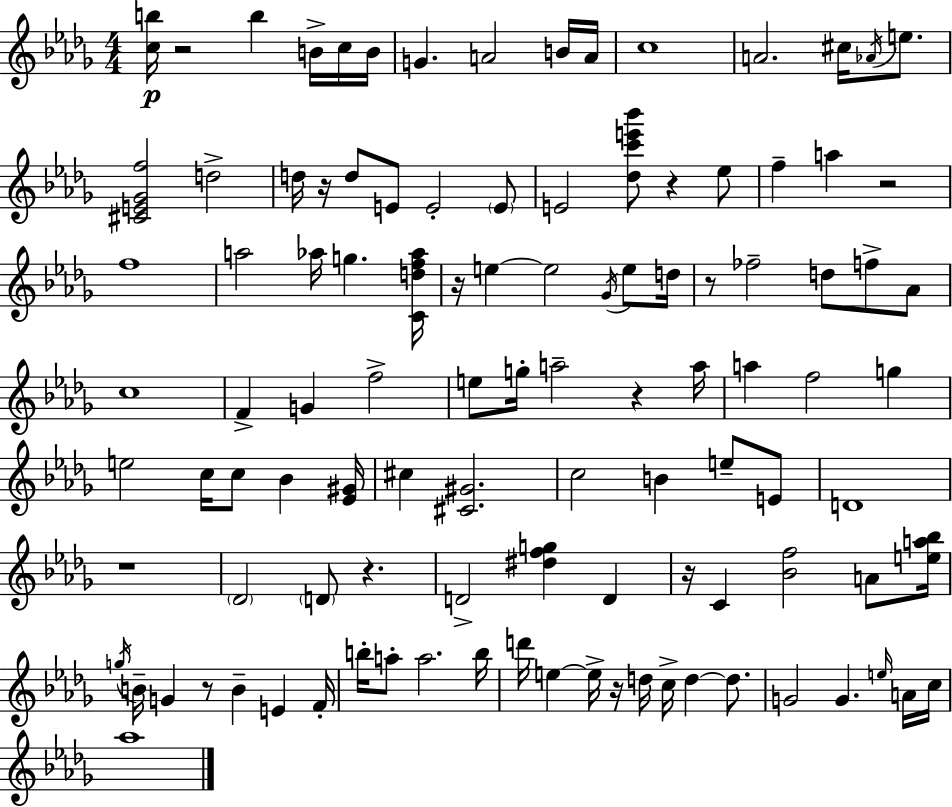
[C5,B5]/s R/h B5/q B4/s C5/s B4/s G4/q. A4/h B4/s A4/s C5/w A4/h. C#5/s {Ab4/s} E5/e. [C#4,E4,Gb4,F5]/h D5/h D5/s R/s D5/e E4/e E4/h E4/e E4/h [Db5,C6,E6,Bb6]/e R/q Eb5/e F5/q A5/q R/h F5/w A5/h Ab5/s G5/q. [C4,D5,F5,Ab5]/s R/s E5/q E5/h {Gb4/s} E5/e D5/s R/e Fb5/h D5/e F5/e Ab4/e C5/w F4/q G4/q F5/h E5/e G5/s A5/h R/q A5/s A5/q F5/h G5/q E5/h C5/s C5/e Bb4/q [Eb4,G#4]/s C#5/q [C#4,G#4]/h. C5/h B4/q E5/e E4/e D4/w R/w Db4/h D4/e R/q. D4/h [D#5,F5,G5]/q D4/q R/s C4/q [Bb4,F5]/h A4/e [E5,A5,Bb5]/s {G5/s} B4/s G4/q R/e B4/q E4/q F4/s B5/s A5/e A5/h. B5/s D6/s E5/q E5/s R/s D5/s C5/s D5/q D5/e. G4/h G4/q. {E5/s} A4/s C5/s Ab5/w